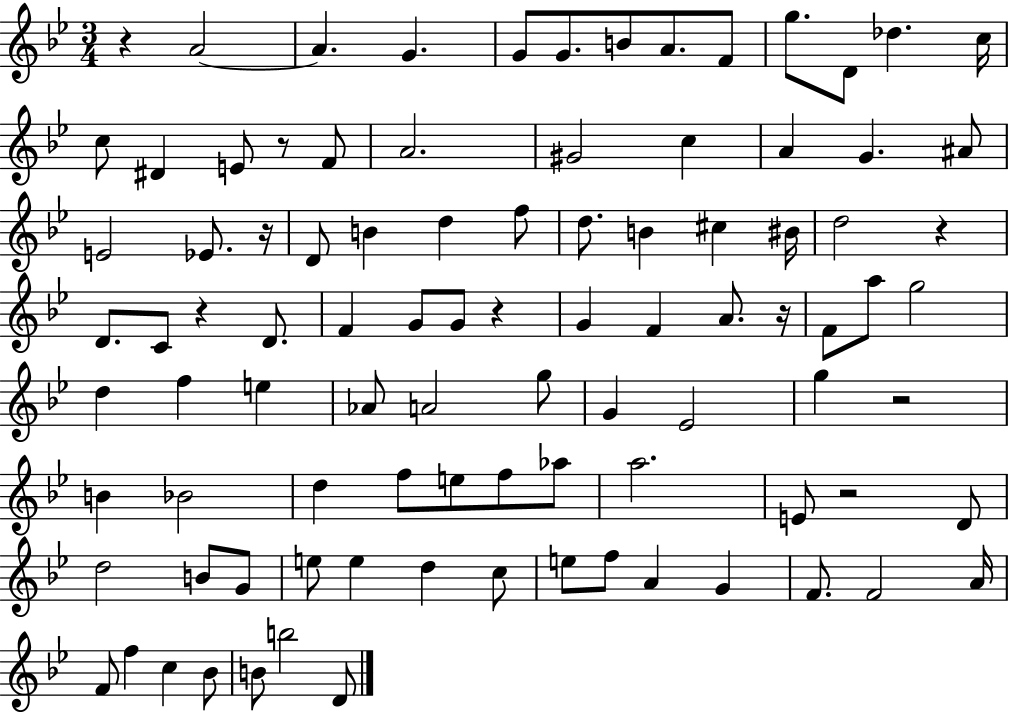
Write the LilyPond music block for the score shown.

{
  \clef treble
  \numericTimeSignature
  \time 3/4
  \key bes \major
  r4 a'2~ | a'4. g'4. | g'8 g'8. b'8 a'8. f'8 | g''8. d'8 des''4. c''16 | \break c''8 dis'4 e'8 r8 f'8 | a'2. | gis'2 c''4 | a'4 g'4. ais'8 | \break e'2 ees'8. r16 | d'8 b'4 d''4 f''8 | d''8. b'4 cis''4 bis'16 | d''2 r4 | \break d'8. c'8 r4 d'8. | f'4 g'8 g'8 r4 | g'4 f'4 a'8. r16 | f'8 a''8 g''2 | \break d''4 f''4 e''4 | aes'8 a'2 g''8 | g'4 ees'2 | g''4 r2 | \break b'4 bes'2 | d''4 f''8 e''8 f''8 aes''8 | a''2. | e'8 r2 d'8 | \break d''2 b'8 g'8 | e''8 e''4 d''4 c''8 | e''8 f''8 a'4 g'4 | f'8. f'2 a'16 | \break f'8 f''4 c''4 bes'8 | b'8 b''2 d'8 | \bar "|."
}